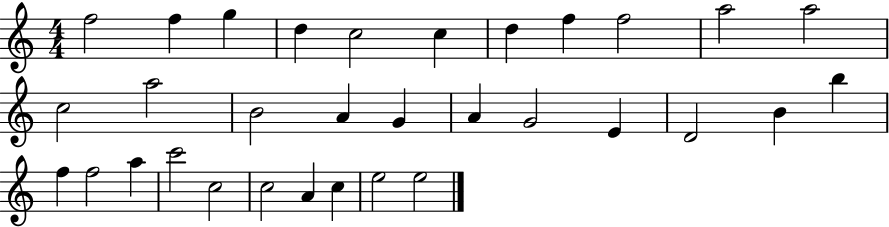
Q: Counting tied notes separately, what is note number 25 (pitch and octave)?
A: A5